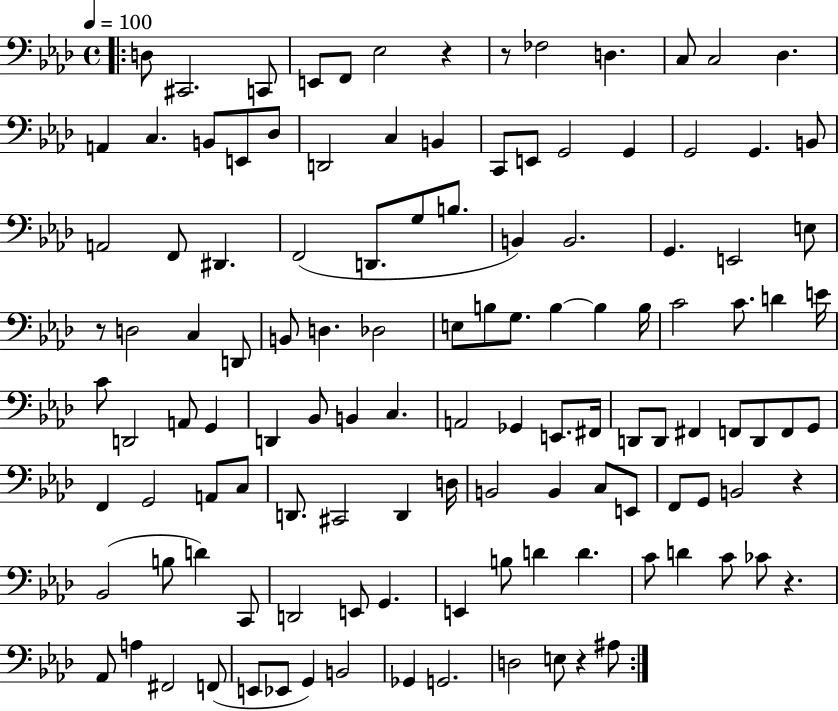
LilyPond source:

{
  \clef bass
  \time 4/4
  \defaultTimeSignature
  \key aes \major
  \tempo 4 = 100
  \repeat volta 2 { \bar ".|:" d8 cis,2. c,8 | e,8 f,8 ees2 r4 | r8 fes2 d4. | c8 c2 des4. | \break a,4 c4. b,8 e,8 des8 | d,2 c4 b,4 | c,8 e,8 g,2 g,4 | g,2 g,4. b,8 | \break a,2 f,8 dis,4. | f,2( d,8. g8 b8. | b,4) b,2. | g,4. e,2 e8 | \break r8 d2 c4 d,8 | b,8 d4. des2 | e8 b8 g8. b4~ b4 b16 | c'2 c'8. d'4 e'16 | \break c'8 d,2 a,8 g,4 | d,4 bes,8 b,4 c4. | a,2 ges,4 e,8. fis,16 | d,8 d,8 fis,4 f,8 d,8 f,8 g,8 | \break f,4 g,2 a,8 c8 | d,8. cis,2 d,4 d16 | b,2 b,4 c8 e,8 | f,8 g,8 b,2 r4 | \break bes,2( b8 d'4) c,8 | d,2 e,8 g,4. | e,4 b8 d'4 d'4. | c'8 d'4 c'8 ces'8 r4. | \break aes,8 a4 fis,2 f,8( | e,8 ees,8 g,4) b,2 | ges,4 g,2. | d2 e8 r4 ais8 | \break }
}